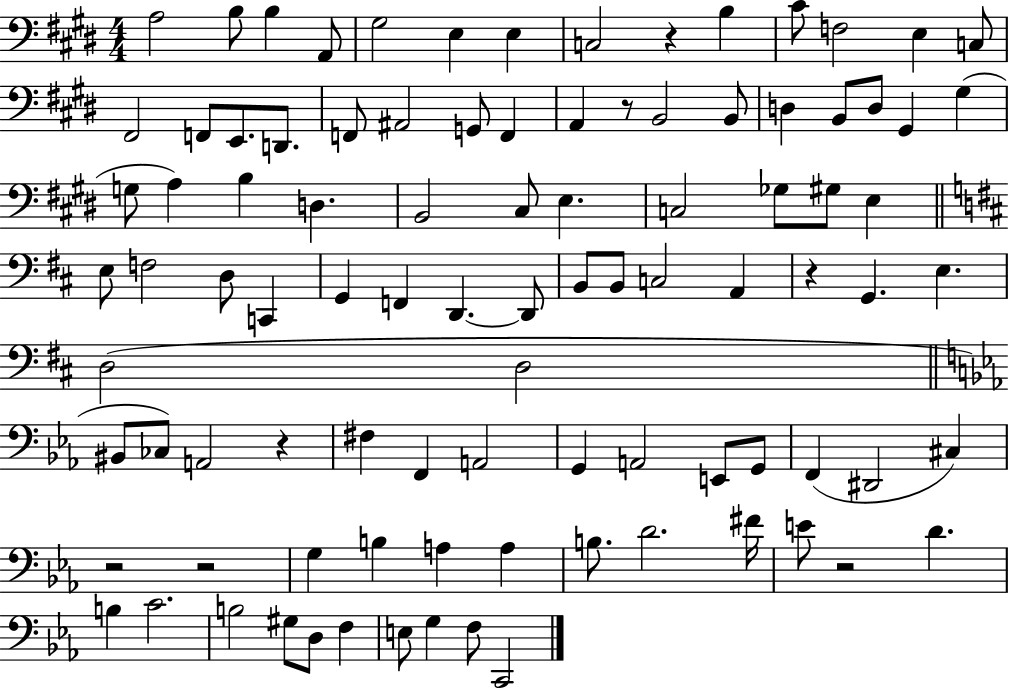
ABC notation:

X:1
T:
M:4/4
L:1/8
K:E clef=bass
A,4 B, B,2 A,, | G,4 E,2 E,2 | =C,4 z2 B,2 | C =F,4 E,2 =C, |
F,,4 =F,, E,,3/2 =D,,3/2 | =F,, ^A,,4 =G,, =F,,2 | A,,2 z B,,4 B,, | =D,2 B,, =D, G,,2 (G,2 |
=G, A,2) B,2 =D,3 | B,,4 C, E,3 | =C,4 _G, ^G, E,2 ||
K:D clef=bass
E, =F,4 D, =C,,2 | G,,2 =F,,2 D,,3- D,, | B,, B,, =C,4 A,,2 | z2 G,,3 E,3 |
(D,4 D,4 ||
K:Cm clef=bass
^B,, _C,) =A,,4 z2 | ^F,2 =F,,2 =A,,4 | G,,2 =A,,4 =E,, G,, | (F,,2 ^D,,4 ^C,2) |
z4 z4 | G,2 =B,2 =A,2 =A,2 | =B,3/2 D6 ^F/2 | =E z4 D3 |
=B,2 C6 | =B,4 ^G, D, F,2 | =E, G,2 F, C,,4 |]